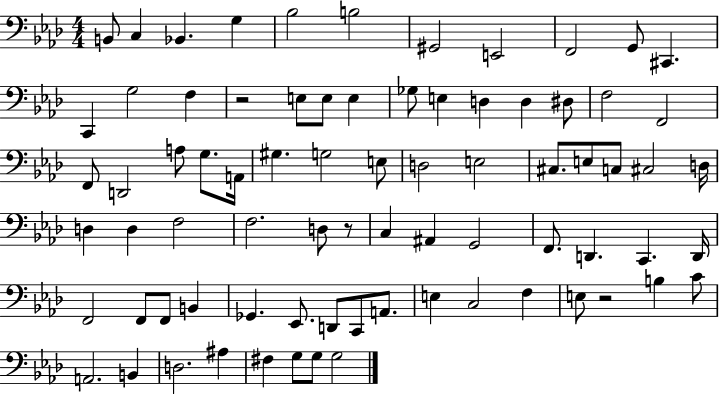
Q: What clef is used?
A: bass